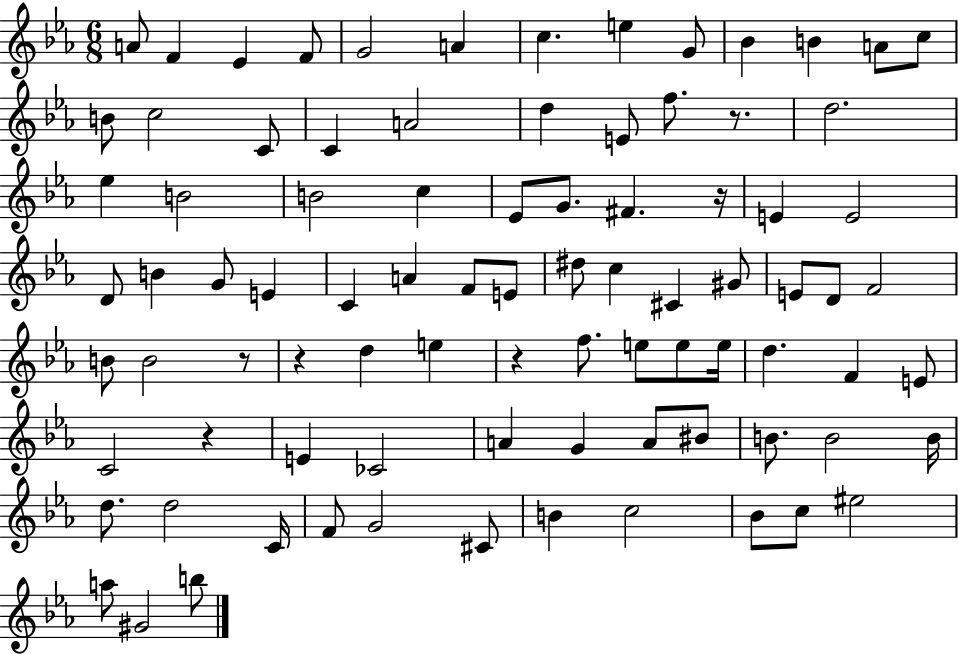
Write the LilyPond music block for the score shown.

{
  \clef treble
  \numericTimeSignature
  \time 6/8
  \key ees \major
  a'8 f'4 ees'4 f'8 | g'2 a'4 | c''4. e''4 g'8 | bes'4 b'4 a'8 c''8 | \break b'8 c''2 c'8 | c'4 a'2 | d''4 e'8 f''8. r8. | d''2. | \break ees''4 b'2 | b'2 c''4 | ees'8 g'8. fis'4. r16 | e'4 e'2 | \break d'8 b'4 g'8 e'4 | c'4 a'4 f'8 e'8 | dis''8 c''4 cis'4 gis'8 | e'8 d'8 f'2 | \break b'8 b'2 r8 | r4 d''4 e''4 | r4 f''8. e''8 e''8 e''16 | d''4. f'4 e'8 | \break c'2 r4 | e'4 ces'2 | a'4 g'4 a'8 bis'8 | b'8. b'2 b'16 | \break d''8. d''2 c'16 | f'8 g'2 cis'8 | b'4 c''2 | bes'8 c''8 eis''2 | \break a''8 gis'2 b''8 | \bar "|."
}